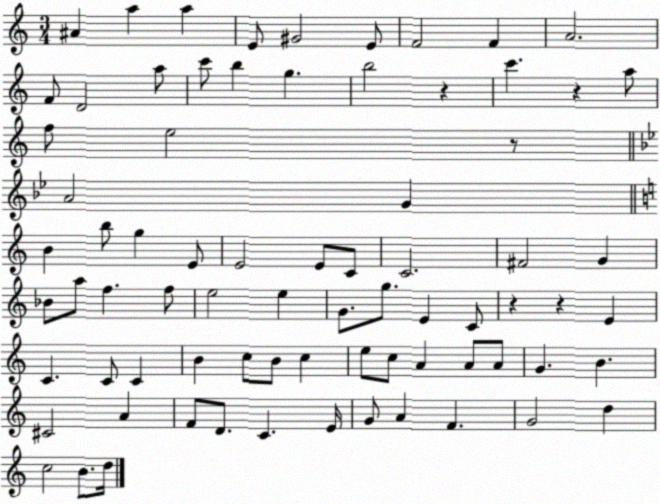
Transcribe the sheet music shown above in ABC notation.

X:1
T:
M:3/4
L:1/8
K:C
^A2 =a2 =a2 | E ^G4 E | F4 F2 | A6 |
F D4 a | c' b2 g3 | b4 z2 | c'3 z2 a |
f e4 z ||
K:Bb
A4 G2 ||
K:Am
B2 b g2 E | E4 E C | C6 | ^F4 G2 |
_B a f3 f | e4 e2 | G3/2 g3/2 E2 C | z2 z2 E2 |
C3 C C2 | B2 c B c2 | e c A2 A A | G3 B3 |
^C4 A2 | F D3/2 C3 E/2 | G A2 F3 | G4 d2 |
c4 B3/2 d/2 |]